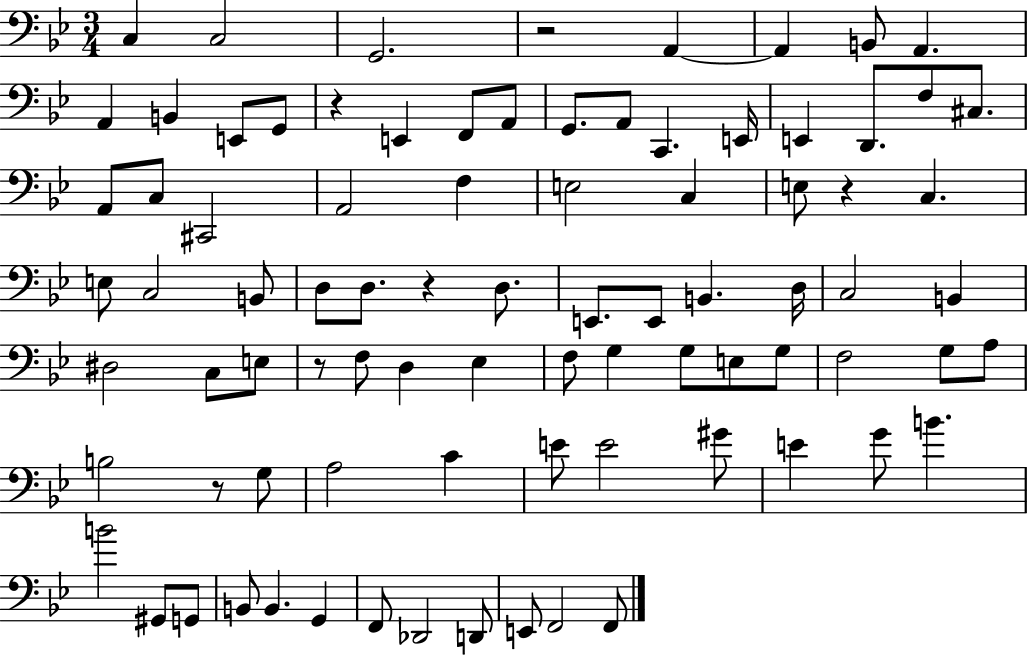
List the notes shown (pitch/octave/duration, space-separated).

C3/q C3/h G2/h. R/h A2/q A2/q B2/e A2/q. A2/q B2/q E2/e G2/e R/q E2/q F2/e A2/e G2/e. A2/e C2/q. E2/s E2/q D2/e. F3/e C#3/e. A2/e C3/e C#2/h A2/h F3/q E3/h C3/q E3/e R/q C3/q. E3/e C3/h B2/e D3/e D3/e. R/q D3/e. E2/e. E2/e B2/q. D3/s C3/h B2/q D#3/h C3/e E3/e R/e F3/e D3/q Eb3/q F3/e G3/q G3/e E3/e G3/e F3/h G3/e A3/e B3/h R/e G3/e A3/h C4/q E4/e E4/h G#4/e E4/q G4/e B4/q. B4/h G#2/e G2/e B2/e B2/q. G2/q F2/e Db2/h D2/e E2/e F2/h F2/e